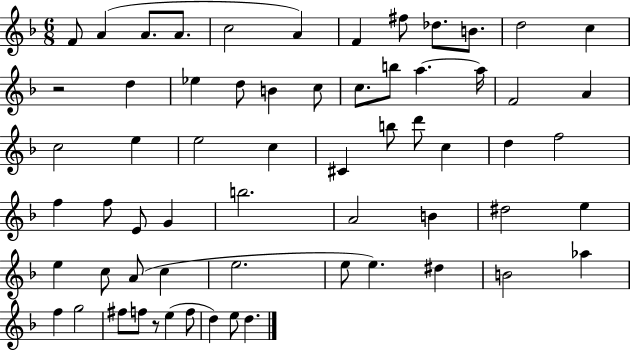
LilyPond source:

{
  \clef treble
  \numericTimeSignature
  \time 6/8
  \key f \major
  f'8 a'4( a'8. a'8. | c''2 a'4) | f'4 fis''8 des''8. b'8. | d''2 c''4 | \break r2 d''4 | ees''4 d''8 b'4 c''8 | c''8. b''8 a''4.~ a''16 | f'2 a'4 | \break c''2 e''4 | e''2 c''4 | cis'4 b''8 d'''8 c''4 | d''4 f''2 | \break f''4 f''8 e'8 g'4 | b''2. | a'2 b'4 | dis''2 e''4 | \break e''4 c''8 a'8( c''4 | e''2. | e''8 e''4.) dis''4 | b'2 aes''4 | \break f''4 g''2 | fis''8 f''8 r8 e''4( f''8 | d''4) e''8 d''4. | \bar "|."
}